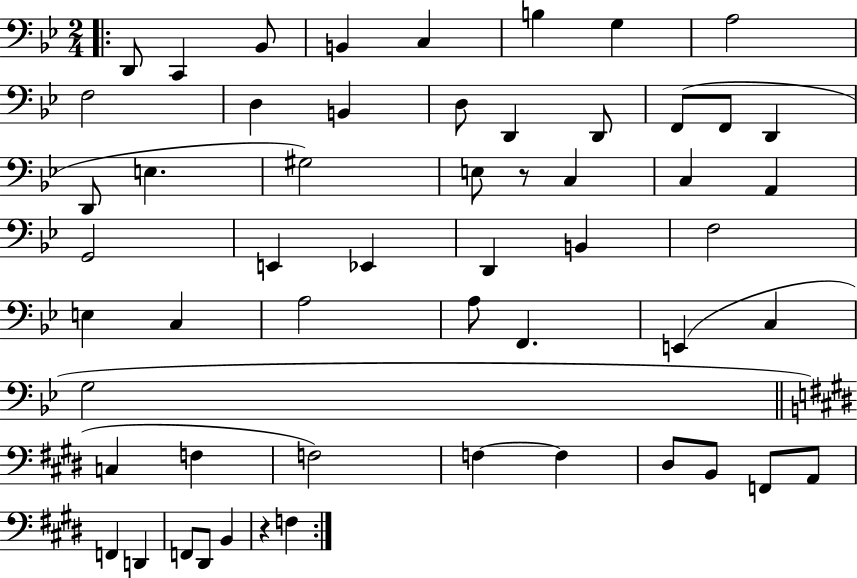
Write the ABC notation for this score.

X:1
T:
M:2/4
L:1/8
K:Bb clef=bass
|: D,, C,,2 B,, | =B,,2 C,2 | =B,2 G,2 | A,4 |
F,4 | D,2 =B,,2 | D, D,,2 D,, | (F,, F,, D,,2 |
D,, =E,3 | ^G,4) | =E, z C,2 | C,2 A,,2 |
G,,4 | =E,,2 _E,,2 | D,,2 =B,,2 | F,4 |
=E,2 C,2 | A,4 | A, F,,3 | (=E,,2 C,2 |
G,4 ||
K:E clef=bass
=C,2 =F,2 | =F,4) | =F,2- =F,2 | D, B,, =F,, A,, |
=F,,2 =D,,2 | =F,, D,, B,,2 | z2 =F,2 :|